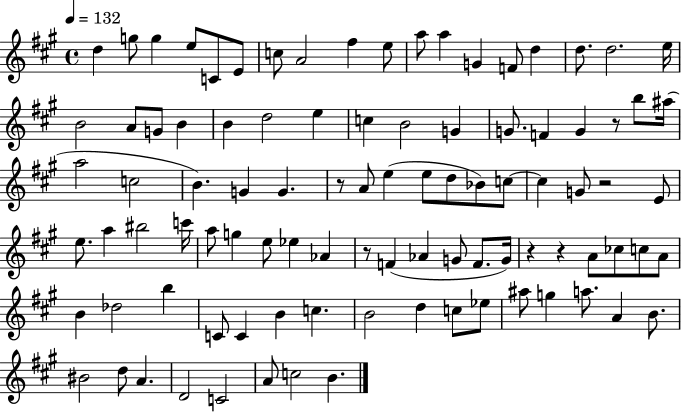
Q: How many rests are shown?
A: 6